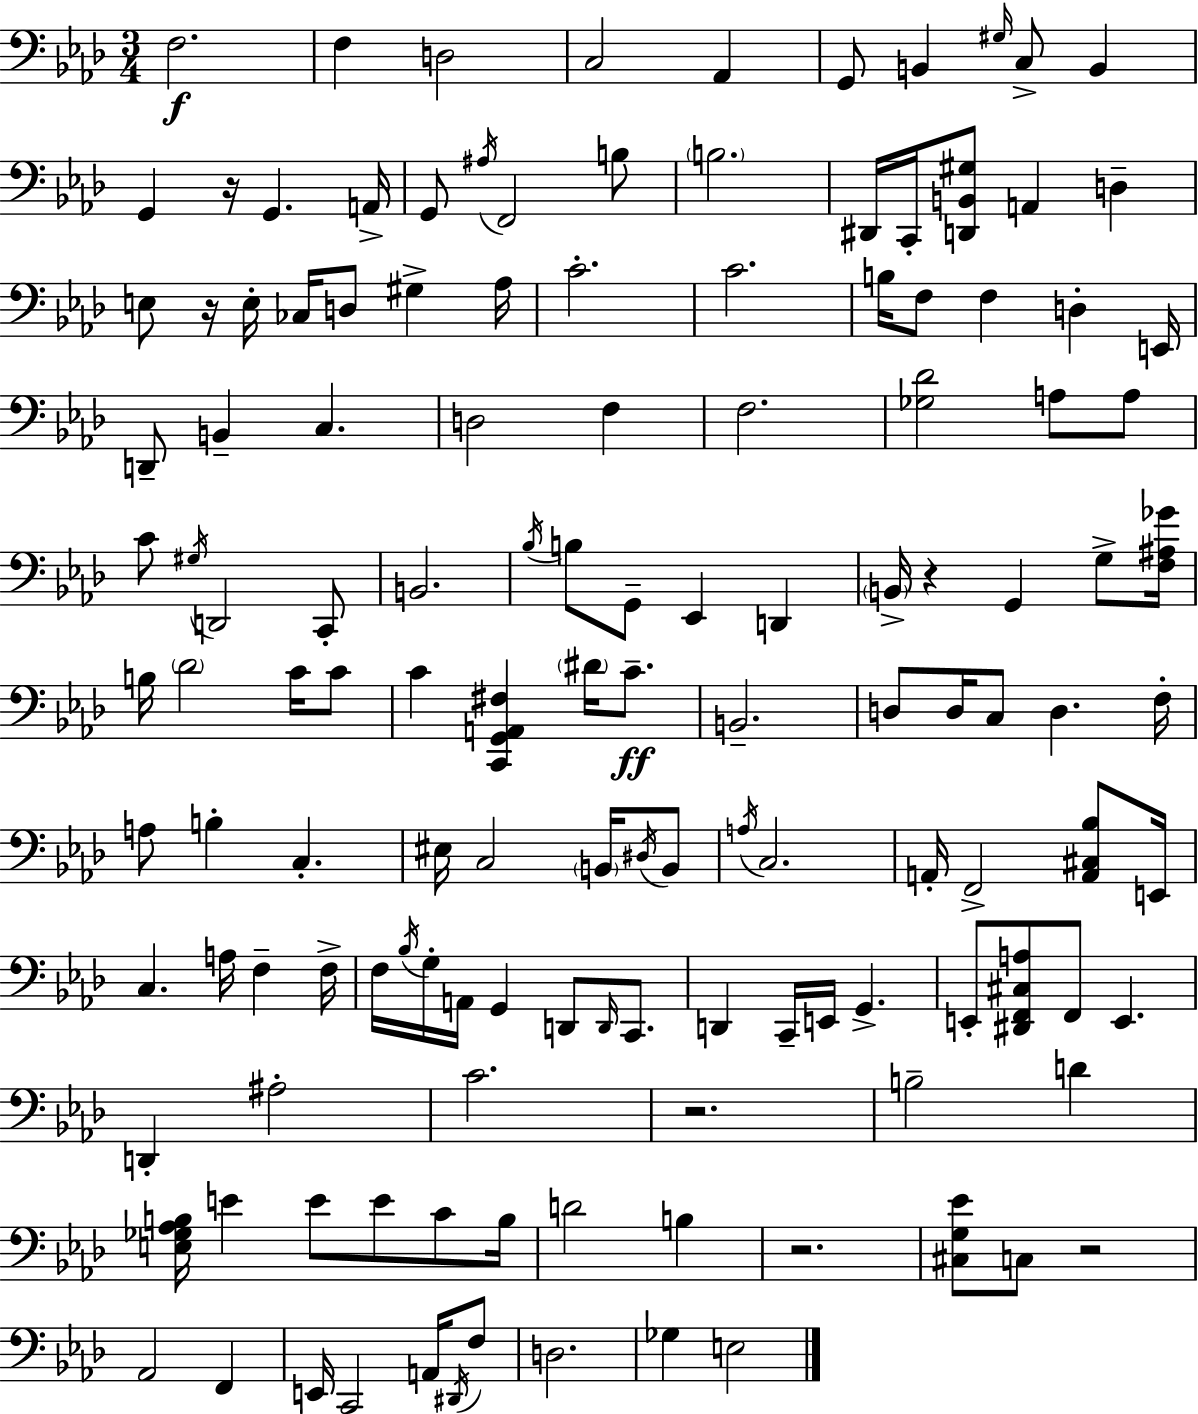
F3/h. F3/q D3/h C3/h Ab2/q G2/e B2/q {G#3/s} C3/e B2/q G2/q R/s G2/q. A2/s G2/e {A#3/s} F2/h B3/e B3/h. D#2/s C2/s [D2,B2,G#3]/e A2/q D3/q E3/e R/s E3/s Cb3/s D3/e G#3/q Ab3/s C4/h. C4/h. B3/s F3/e F3/q D3/q E2/s D2/e B2/q C3/q. D3/h F3/q F3/h. [Gb3,Db4]/h A3/e A3/e C4/e {G#3/s} D2/h C2/e B2/h. {Bb3/s} B3/e G2/e Eb2/q D2/q B2/s R/q G2/q G3/e [F3,A#3,Gb4]/s B3/s Db4/h C4/s C4/e C4/q [C2,G2,A2,F#3]/q D#4/s C4/e. B2/h. D3/e D3/s C3/e D3/q. F3/s A3/e B3/q C3/q. E#3/s C3/h B2/s {D#3/s} B2/e {A3/s} C3/h. A2/s F2/h [A2,C#3,Bb3]/e E2/s C3/q. A3/s F3/q F3/s F3/s {Bb3/s} G3/s A2/s G2/q D2/e {D2/s} C2/e. D2/q C2/s E2/s G2/q. E2/e [D#2,F2,C#3,A3]/e F2/e E2/q. D2/q A#3/h C4/h. R/h. B3/h D4/q [E3,Gb3,Ab3,B3]/s E4/q E4/e E4/e C4/e B3/s D4/h B3/q R/h. [C#3,G3,Eb4]/e C3/e R/h Ab2/h F2/q E2/s C2/h A2/s {D#2/s} F3/e D3/h. Gb3/q E3/h